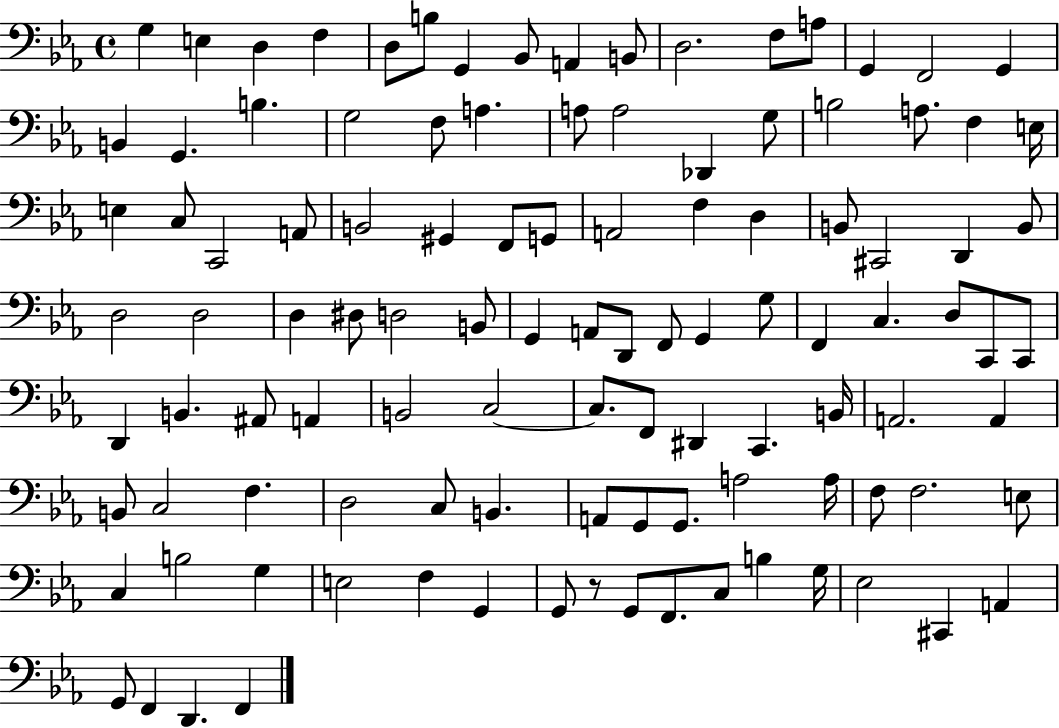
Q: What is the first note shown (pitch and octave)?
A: G3